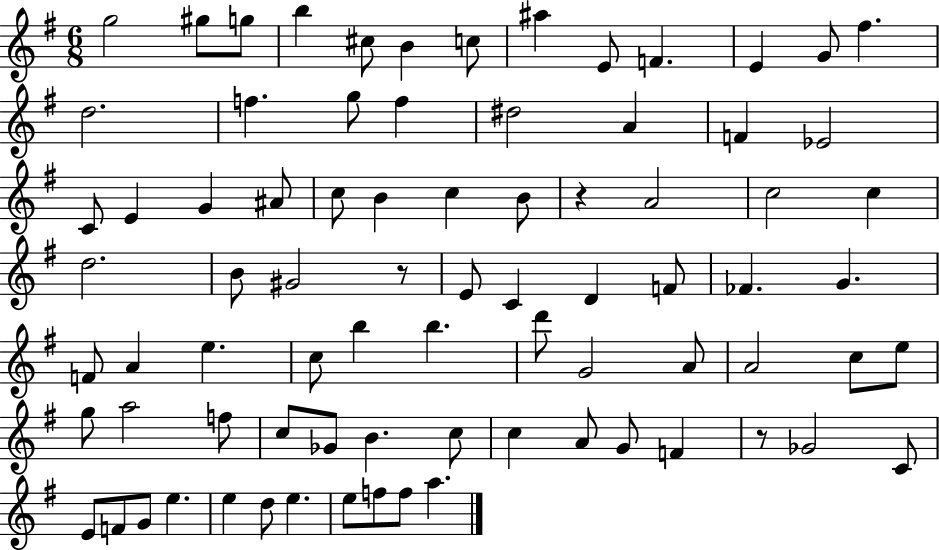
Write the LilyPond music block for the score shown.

{
  \clef treble
  \numericTimeSignature
  \time 6/8
  \key g \major
  g''2 gis''8 g''8 | b''4 cis''8 b'4 c''8 | ais''4 e'8 f'4. | e'4 g'8 fis''4. | \break d''2. | f''4. g''8 f''4 | dis''2 a'4 | f'4 ees'2 | \break c'8 e'4 g'4 ais'8 | c''8 b'4 c''4 b'8 | r4 a'2 | c''2 c''4 | \break d''2. | b'8 gis'2 r8 | e'8 c'4 d'4 f'8 | fes'4. g'4. | \break f'8 a'4 e''4. | c''8 b''4 b''4. | d'''8 g'2 a'8 | a'2 c''8 e''8 | \break g''8 a''2 f''8 | c''8 ges'8 b'4. c''8 | c''4 a'8 g'8 f'4 | r8 ges'2 c'8 | \break e'8 f'8 g'8 e''4. | e''4 d''8 e''4. | e''8 f''8 f''8 a''4. | \bar "|."
}